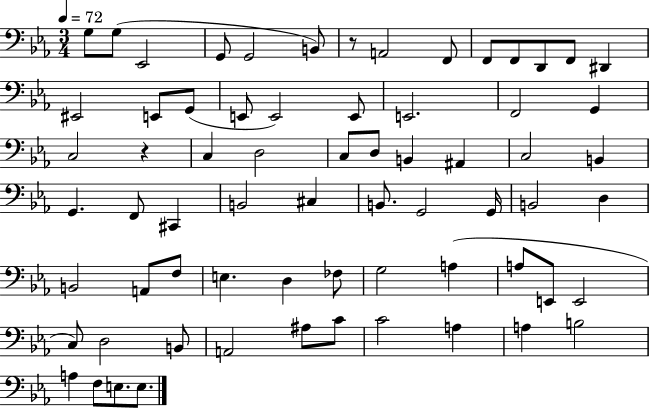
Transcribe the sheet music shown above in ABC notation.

X:1
T:
M:3/4
L:1/8
Q:1/4=72
K:Eb clef=bass
G, (G, E,,4 | G,, G,,4 =B,,) | z =A,,4 F,, | F,, F,, D,, F,, ^D,,2 |
^E,,4 =E,, (G,, | =E,, =E,,4) =E,, | =E,,6 | F,,4 G,,2 |
C,4 z2 | C,2 D,4 | C, D, =B,,2 ^A,,2 | C,4 =B,,2 |
G,,3 F,, ^C,,2 | =B,,4 ^C,2 | =B,,3/2 G,,4 G,,/2 | =B,,4 D,2 |
=B,,4 =A,, F, | =E,3 D,2 _F, | G,4 (=A,2 | =A, =E,, =E,,4 |
C,) D,4 =B,, | =A,,4 ^A, C | C4 =A,2 | =A,2 =B,4 |
=A,2 F, =E,3/2 =E,3/2 |]